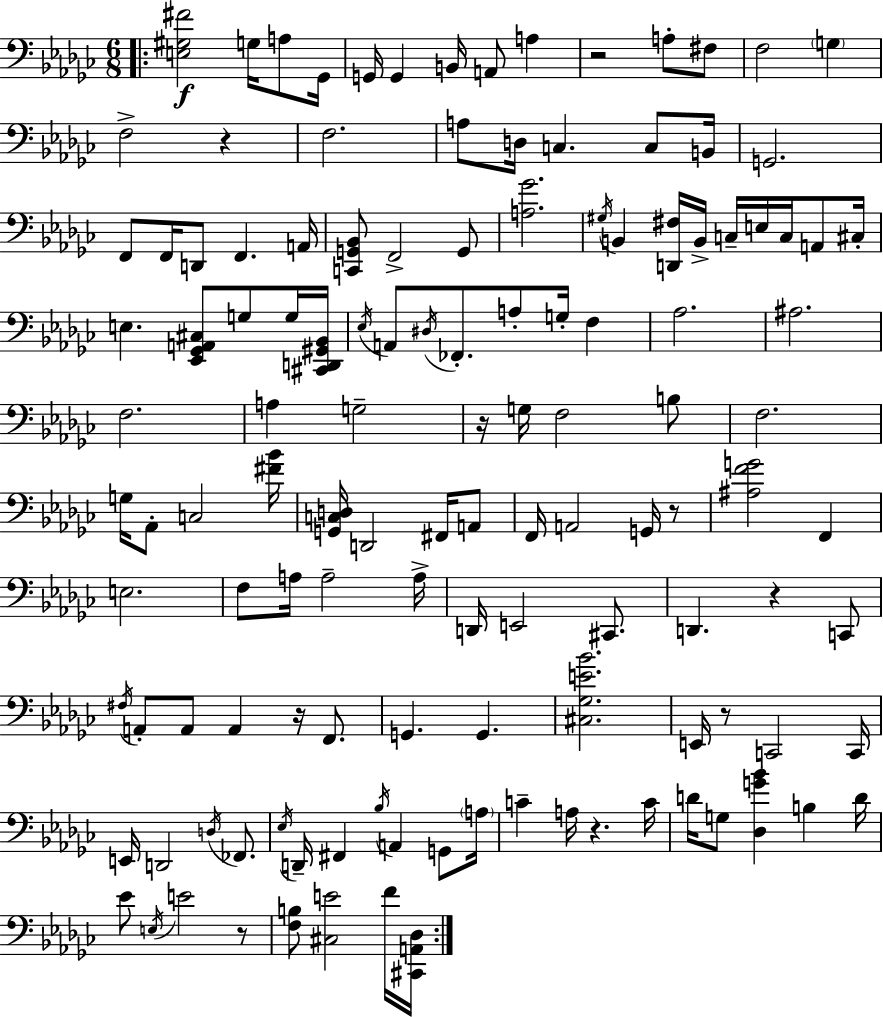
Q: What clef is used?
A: bass